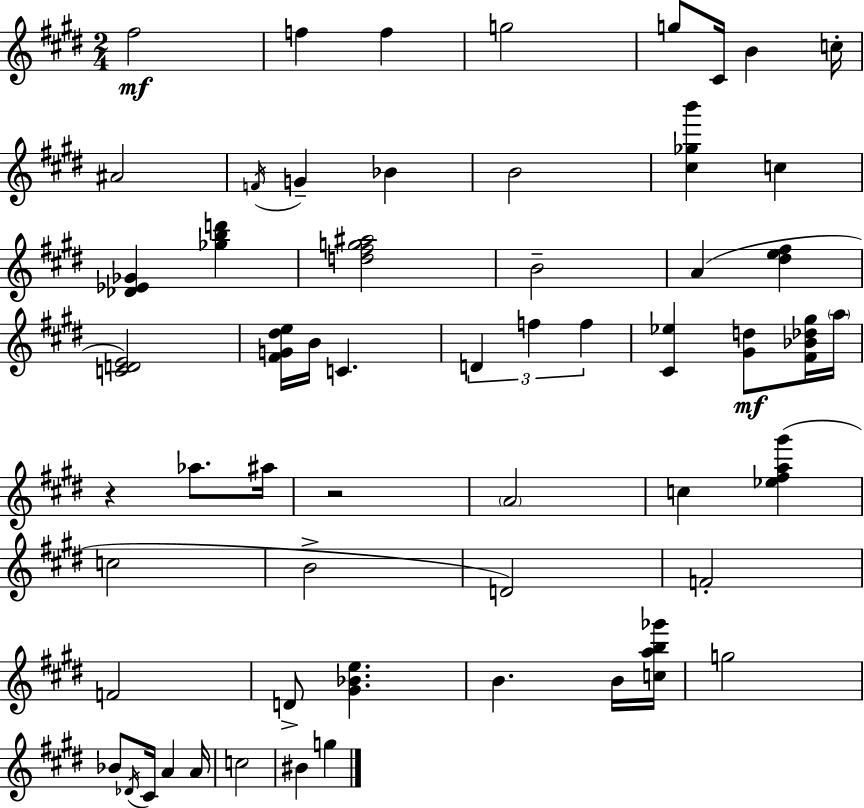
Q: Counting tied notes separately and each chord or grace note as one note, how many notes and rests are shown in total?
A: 58